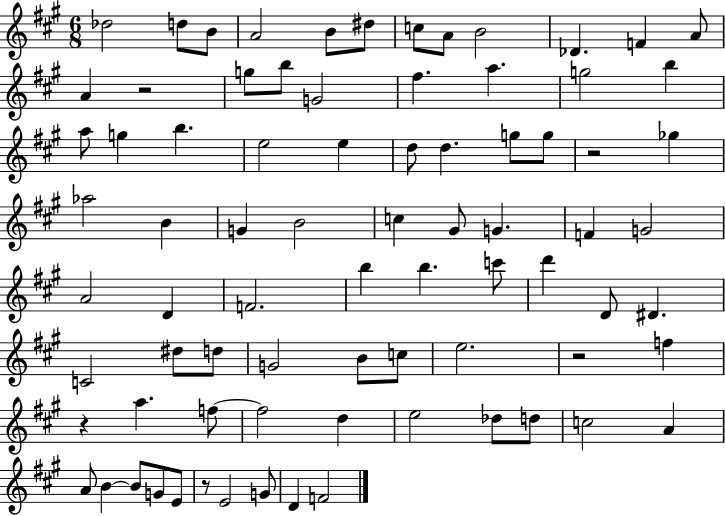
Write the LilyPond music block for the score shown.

{
  \clef treble
  \numericTimeSignature
  \time 6/8
  \key a \major
  des''2 d''8 b'8 | a'2 b'8 dis''8 | c''8 a'8 b'2 | des'4. f'4 a'8 | \break a'4 r2 | g''8 b''8 g'2 | fis''4. a''4. | g''2 b''4 | \break a''8 g''4 b''4. | e''2 e''4 | d''8 d''4. g''8 g''8 | r2 ges''4 | \break aes''2 b'4 | g'4 b'2 | c''4 gis'8 g'4. | f'4 g'2 | \break a'2 d'4 | f'2. | b''4 b''4. c'''8 | d'''4 d'8 dis'4. | \break c'2 dis''8 d''8 | g'2 b'8 c''8 | e''2. | r2 f''4 | \break r4 a''4. f''8~ | f''2 d''4 | e''2 des''8 d''8 | c''2 a'4 | \break a'8 b'4~ b'8 g'8 e'8 | r8 e'2 g'8 | d'4 f'2 | \bar "|."
}